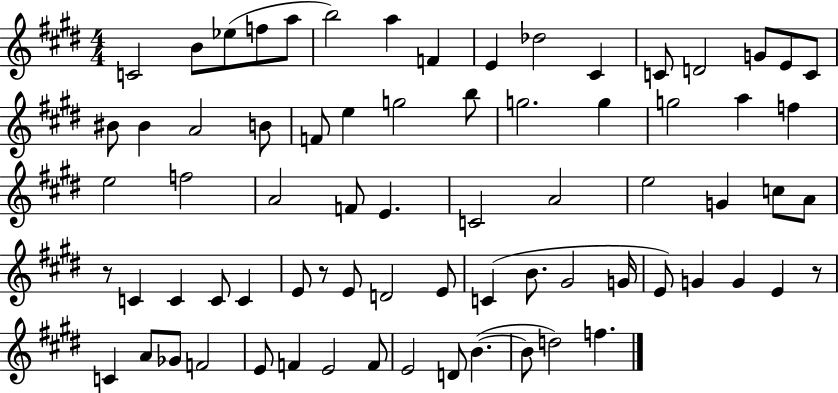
{
  \clef treble
  \numericTimeSignature
  \time 4/4
  \key e \major
  c'2 b'8 ees''8( f''8 a''8 | b''2) a''4 f'4 | e'4 des''2 cis'4 | c'8 d'2 g'8 e'8 c'8 | \break bis'8 bis'4 a'2 b'8 | f'8 e''4 g''2 b''8 | g''2. g''4 | g''2 a''4 f''4 | \break e''2 f''2 | a'2 f'8 e'4. | c'2 a'2 | e''2 g'4 c''8 a'8 | \break r8 c'4 c'4 c'8 c'4 | e'8 r8 e'8 d'2 e'8 | c'4( b'8. gis'2 g'16 | e'8) g'4 g'4 e'4 r8 | \break c'4 a'8 ges'8 f'2 | e'8 f'4 e'2 f'8 | e'2 d'8 b'4.~( | b'8 d''2) f''4. | \break \bar "|."
}